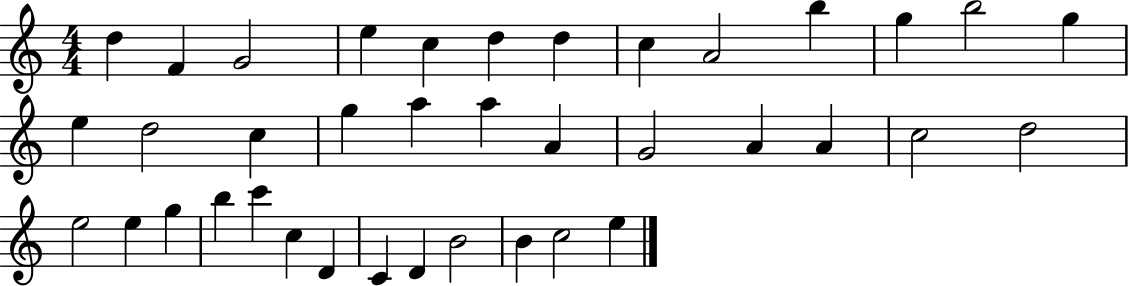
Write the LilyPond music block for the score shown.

{
  \clef treble
  \numericTimeSignature
  \time 4/4
  \key c \major
  d''4 f'4 g'2 | e''4 c''4 d''4 d''4 | c''4 a'2 b''4 | g''4 b''2 g''4 | \break e''4 d''2 c''4 | g''4 a''4 a''4 a'4 | g'2 a'4 a'4 | c''2 d''2 | \break e''2 e''4 g''4 | b''4 c'''4 c''4 d'4 | c'4 d'4 b'2 | b'4 c''2 e''4 | \break \bar "|."
}